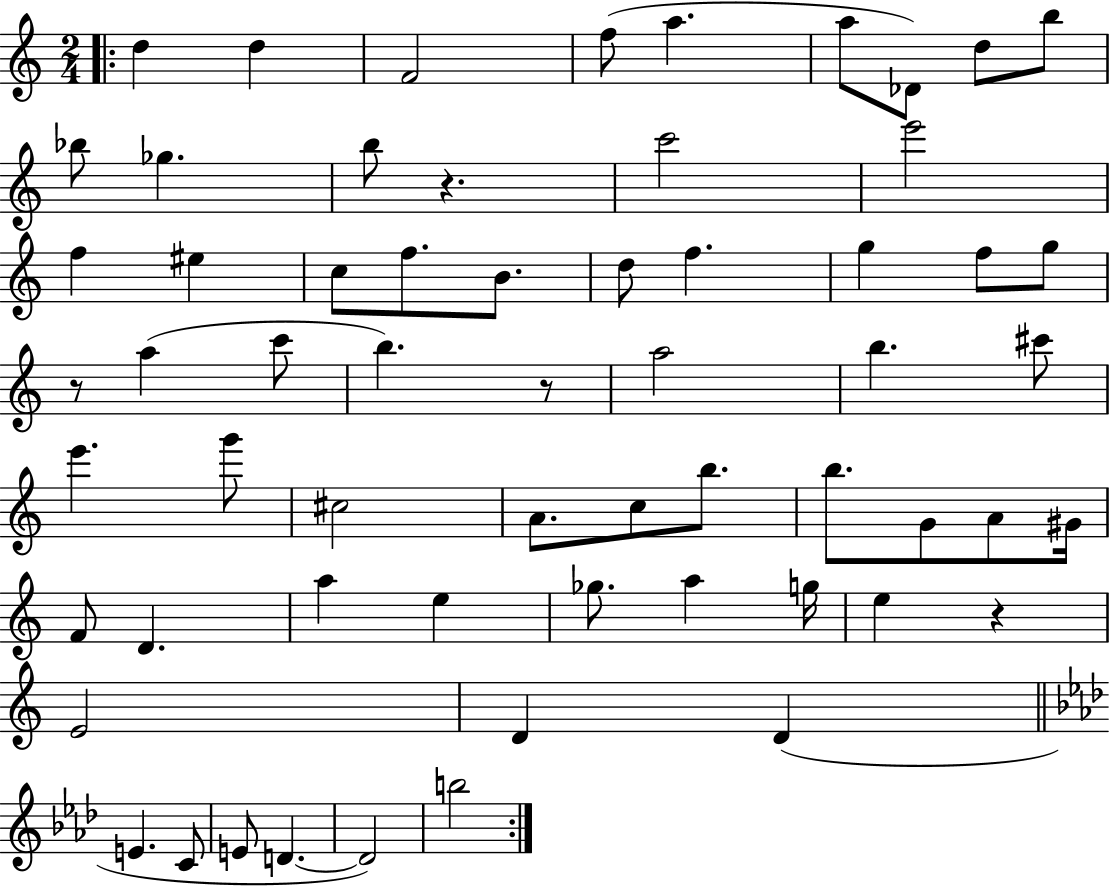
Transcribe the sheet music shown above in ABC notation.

X:1
T:
M:2/4
L:1/8
K:C
|: d2 d2 | F4 | (f a3 | a _D) =d b |
_b _g3 | b z3 | c'4 | e'4 |
f2 ^e2 | c f3/2 B3/2 | d f3 | g2 f g |
z (a2 c' | b3) z | a4 | b3 ^c' |
e'3 g' | ^c4 | A3/2 c b3/2 | b3/2 G A ^G/2 |
F D3 | a2 e2 | _g3/2 a2 =g/2 | e2 z2 |
E4 | D2 (D2 ||
K:Fm
=E3 C | =E =D3- | =D4) | =b4 :|